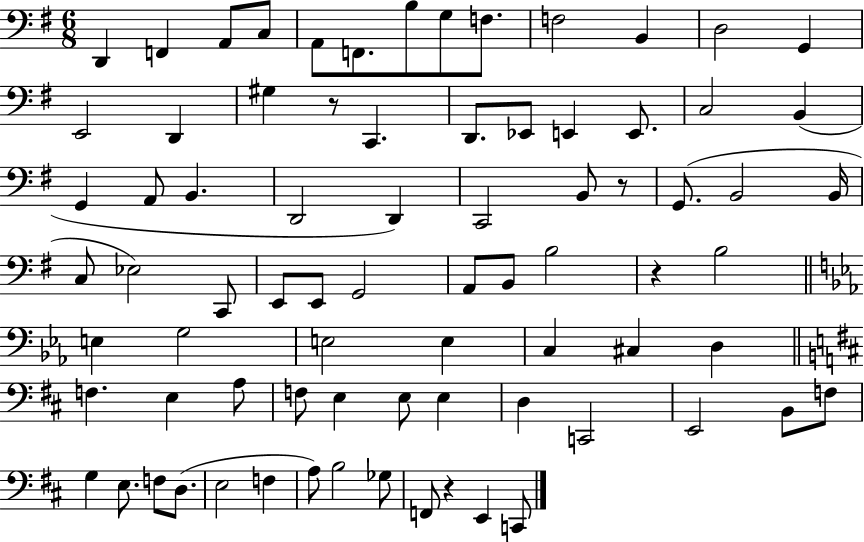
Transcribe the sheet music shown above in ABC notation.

X:1
T:
M:6/8
L:1/8
K:G clef=bass
D,,2 =F,,2 A,, C, | A,, =F,,3/2 B, G, =F,3/2 | =F,4 B,,2 | D,4 G,,2 |
E,,4 D,,2 | ^G,2 z C,,3 | D,,3/2 _E,, =E,,2 =E,,3/2 | C,4 (B,,2 |
G,,2 A,, B,,3 | D,,4 D,,2) | C,,4 B,, z | (G,,3/2 B,,4 B,,/2 |
C, _E,4) C,, | E,, E,, G,,4 | A,, B,, B,4 | z2 B,4 ||
K:Eb clef=bass
=E,2 G,4 | =E,4 =E,2 | C,2 ^C,2 D,2 ||
K:D clef=bass
=F,3 E,2 A, | =F, E,2 E, E,2 | D,2 =C,,4 | E,,4 B,, =F, |
G,2 E,3/2 =F, (D,3/2 | E,4 =F,2 | A,) B,4 _G, | =F,, z2 E,,2 =C,, |]